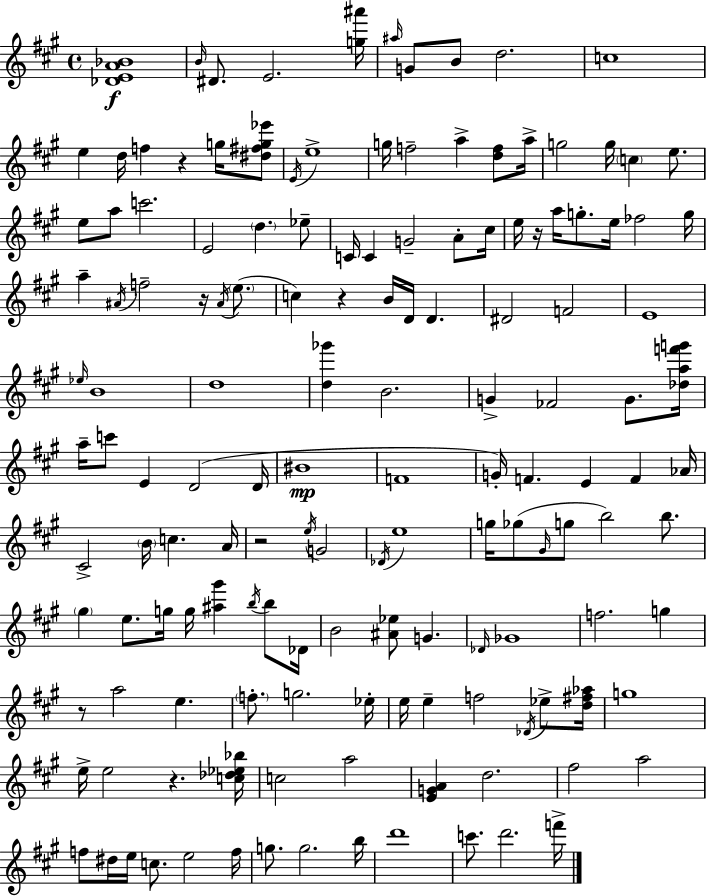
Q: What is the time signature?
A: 4/4